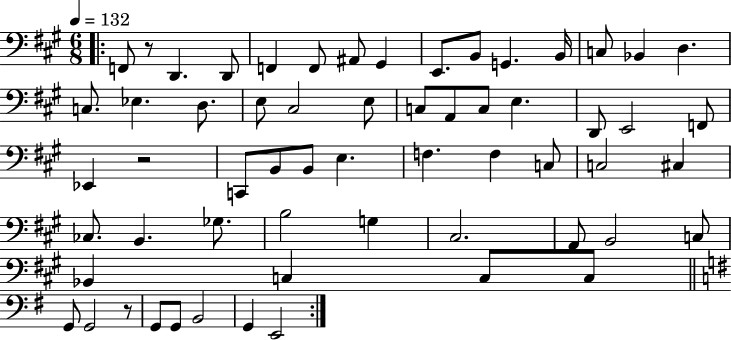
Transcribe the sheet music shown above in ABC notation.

X:1
T:
M:6/8
L:1/8
Q:1/4=132
K:A clef=bass
|: =F,, z D,,3 D,, | =F,,2 =F,, ^A,, G,,2 | E,,3/2 B,, =G,,3 B,,/2 | =C, _B,,2 D,3 |
=C,3/2 _E,3 D,3/2 | E, C,4 E, | =C, A,, =C, E,3 | D,, E,,4 =F,, |
_E,,2 z4 | =C,, B,, B,, E,3 | =F,3 =F,2 =C, | =C,4 ^C,2 |
_C,3/2 B,,3 _G,3/2 | B,4 =G,2 | C,6 | A,, B,,4 =C, |
_B,,2 =C,2 =C, =C, ||
K:Em clef=bass
G,, G,,4 z | G,, G,, B,,4 | G,,2 E,,4 :|